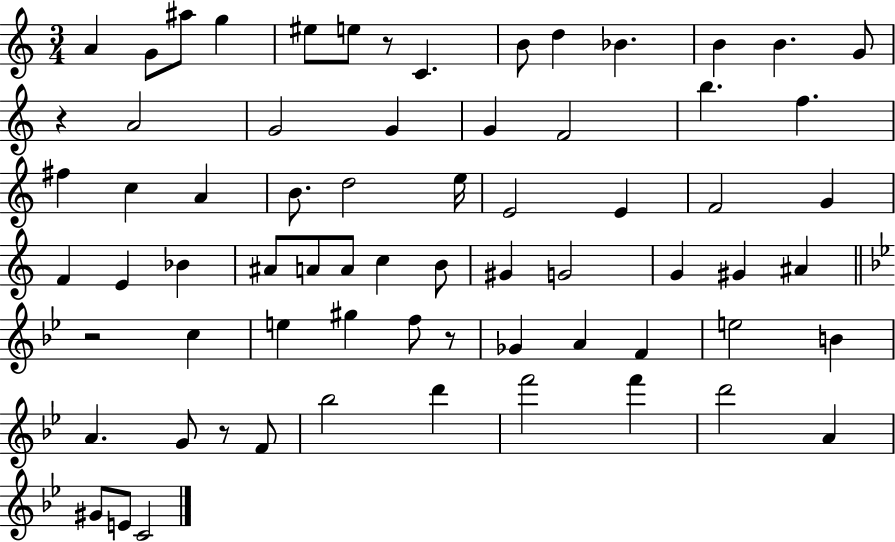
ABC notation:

X:1
T:
M:3/4
L:1/8
K:C
A2 G ^a g2 | ^e =e z C3 | B d2 _B3 | B2 B3 G |
z2 A4 | G4 G2 | G2 F4 | b3 f3 |
^f2 c2 A2 | B3/2 d4 e/2 | E4 E2 | F4 G2 |
F2 E2 _B2 | ^A =A =A c2 B | ^G2 =G4 | G2 ^G2 ^A2 ||
K:Bb
z4 c2 | =e2 ^g2 f z | _G2 A2 F2 | =e4 =B2 |
A3 G z F | b4 d'2 | f'4 f'2 | d'4 A2 |
^G =E C4 |]